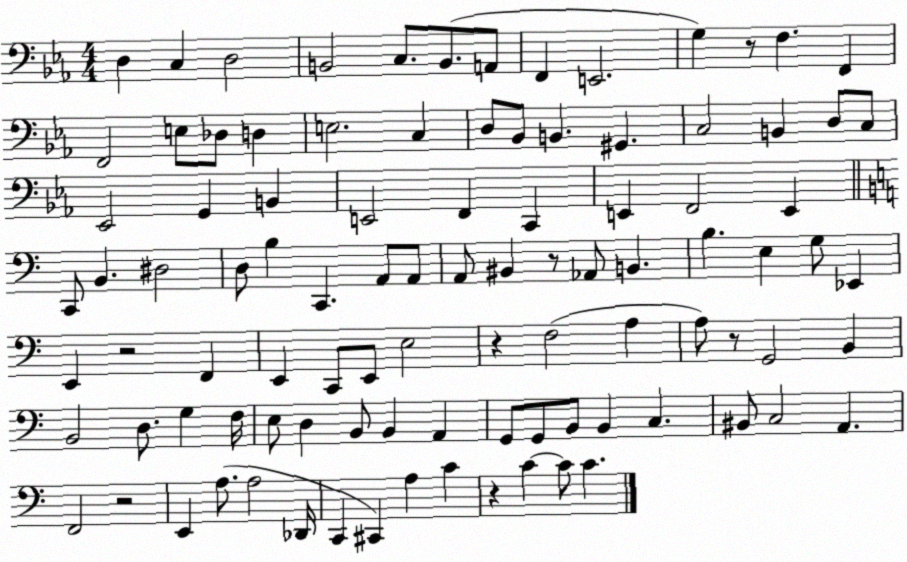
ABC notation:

X:1
T:
M:4/4
L:1/8
K:Eb clef=bass
D,2 C,2 D,4 | =B,,4 C,3/2 (=B,,3/2 =A,, | F,,2 =E,,6 | G,2) z F,3 F,,2 |
F,,4 =E, _D, =D,2 | =E,6 C,2 | D, B,, =B,,3 ^G,,3 | C,4 =B,,2 D, C, |
E,,4 G,,2 =B,,2 | =E,,4 F,,2 C,,2 | =E,,2 F,,4 =E,,2 ||
K:Am clef=bass
C,, B,,3 ^D,4 | D, B,2 C,,3 A,, A,, | A,, ^B,,2 z _A,, =B,,3 | B,3 E,2 G, _E,,2 |
E,,2 z4 F,,2 | E,,2 C,, E,, E,4 | z2 (F,4 A,2 | A,) z G,,4 B,,2 |
B,,4 D,3/2 G,2 F,/2 | E, D,2 B,, B,,2 A,,2 | G,, G,, B,, B,,2 C,3 | ^B,, C,4 A,,3 |
F,,4 z4 | E,,2 (A,3/2 A,4 _D,,/2 | C,,2 ^C,,2) A,2 =C2 | z2 C2- C C3 |]